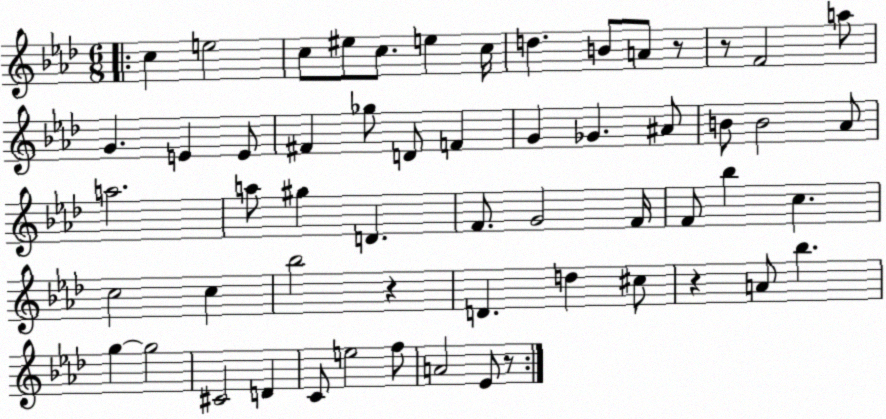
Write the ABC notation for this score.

X:1
T:
M:6/8
L:1/8
K:Ab
|: c2 =e4 | c ^e c3/2 =e2 c/2 | =d3 =B =A z | z F4 =a |
G3 =E2 =E | ^F2 _g =D =F2 | G2 _G3 ^A | =B =B4 A |
=a6 | =a ^g2 =D3 | F3/2 G4 F/2 | F b2 c3 |
c4 c2 | b4 z2 | =D3 =d2 ^c | z2 =A b3 |
g2- g4 | ^C4 =D2 | C =e4 f | =A4 E z :|